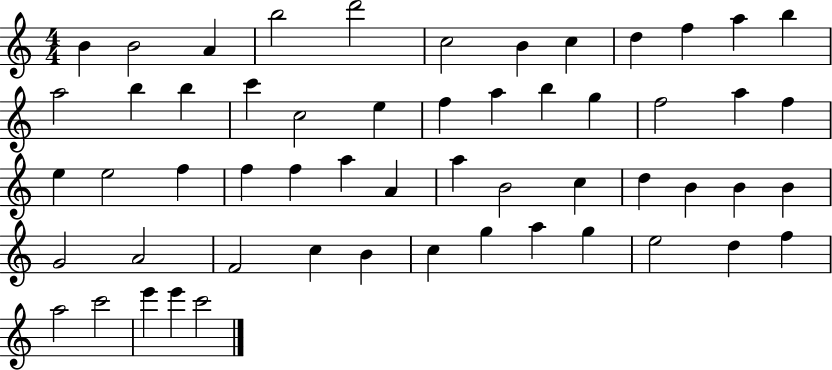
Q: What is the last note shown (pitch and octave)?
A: C6